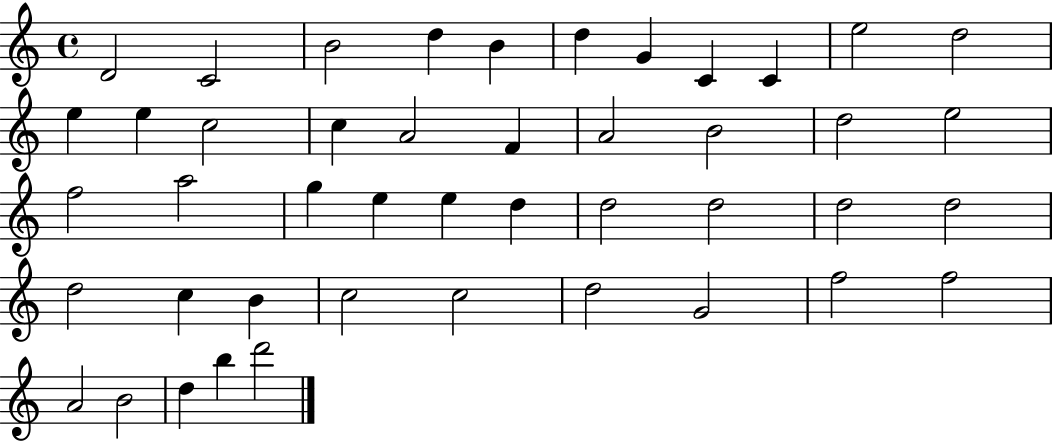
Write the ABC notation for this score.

X:1
T:
M:C
L:1/8
K:C
D4 C4 | B4 d2 B2 | d2 G2 C2 C2 | e4 d4 |
e2 e2 c4 | c2 A4 F2 | A4 B4 | d4 e4 |
f4 a4 | g2 e2 e2 d2 | d4 d4 | d4 d4 |
d4 c2 B2 | c4 c4 | d4 G4 | f4 f4 |
A4 B4 | d2 b2 d'4 |]